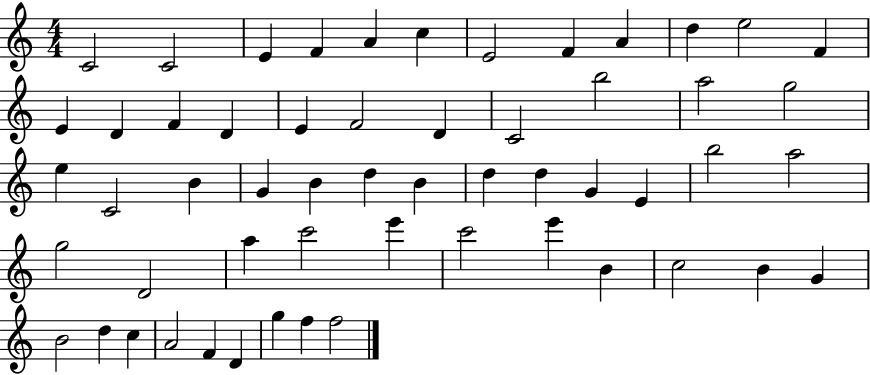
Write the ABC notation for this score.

X:1
T:
M:4/4
L:1/8
K:C
C4 C4 | E2 F2 A2 c2 | E4 F2 A2 | d2 e4 F2 |
E2 D2 F2 D2 | E2 F4 D2 | C4 b4 | a4 g4 |
e2 C4 B2 | G2 B2 d2 B2 | d2 d2 G2 E2 | b4 a4 |
g4 D4 | a2 c'4 e'2 | c'4 e'2 B2 | c4 B2 G2 |
B4 d2 c2 | A4 F2 D2 | g2 f2 f4 |]